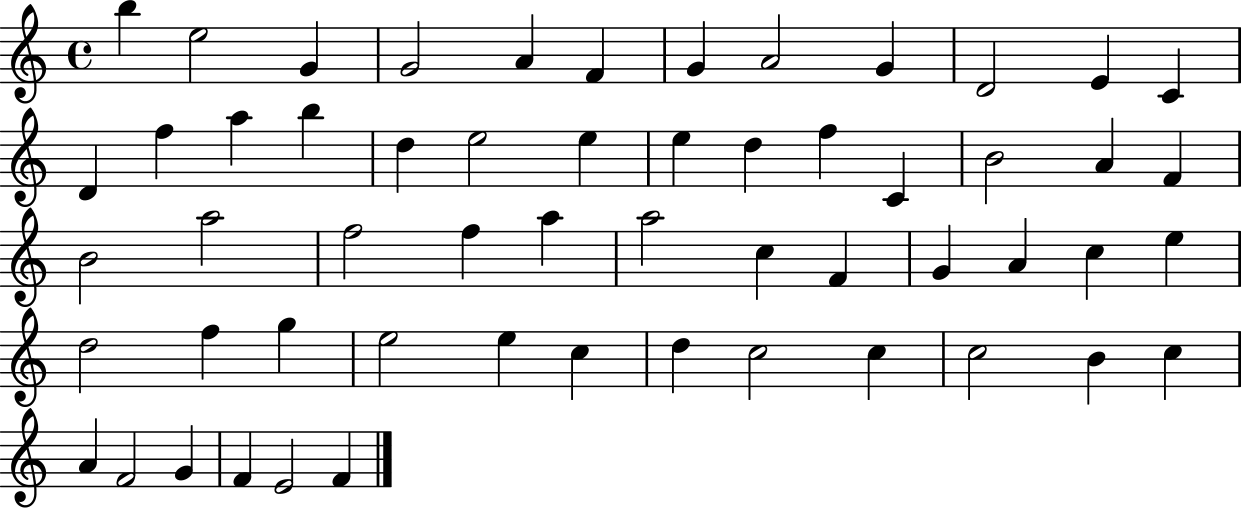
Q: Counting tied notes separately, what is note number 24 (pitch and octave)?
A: B4